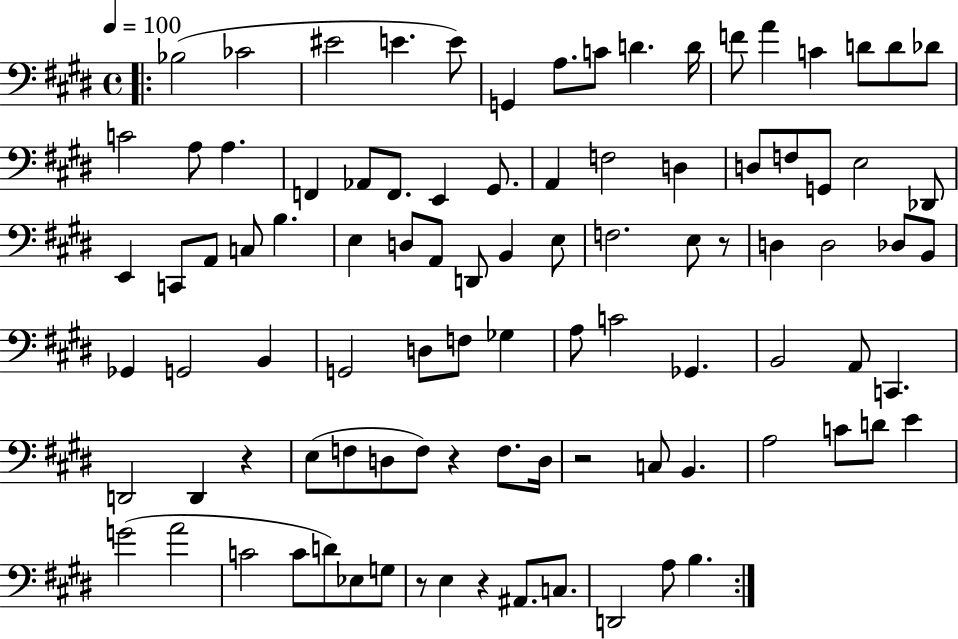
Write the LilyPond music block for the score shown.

{
  \clef bass
  \time 4/4
  \defaultTimeSignature
  \key e \major
  \tempo 4 = 100
  \repeat volta 2 { \bar ".|:" bes2( ces'2 | eis'2 e'4. e'8) | g,4 a8. c'8 d'4. d'16 | f'8 a'4 c'4 d'8 d'8 des'8 | \break c'2 a8 a4. | f,4 aes,8 f,8. e,4 gis,8. | a,4 f2 d4 | d8 f8 g,8 e2 des,8 | \break e,4 c,8 a,8 c8 b4. | e4 d8 a,8 d,8 b,4 e8 | f2. e8 r8 | d4 d2 des8 b,8 | \break ges,4 g,2 b,4 | g,2 d8 f8 ges4 | a8 c'2 ges,4. | b,2 a,8 c,4. | \break d,2 d,4 r4 | e8( f8 d8 f8) r4 f8. d16 | r2 c8 b,4. | a2 c'8 d'8 e'4 | \break g'2( a'2 | c'2 c'8 d'8) ees8 g8 | r8 e4 r4 ais,8. c8. | d,2 a8 b4. | \break }
}